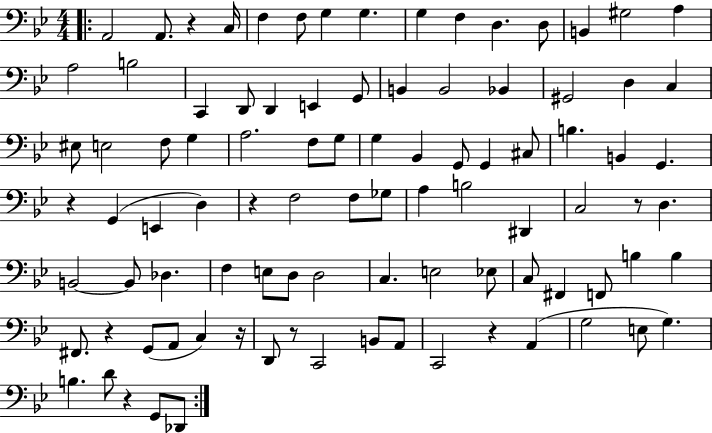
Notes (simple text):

A2/h A2/e. R/q C3/s F3/q F3/e G3/q G3/q. G3/q F3/q D3/q. D3/e B2/q G#3/h A3/q A3/h B3/h C2/q D2/e D2/q E2/q G2/e B2/q B2/h Bb2/q G#2/h D3/q C3/q E#3/e E3/h F3/e G3/q A3/h. F3/e G3/e G3/q Bb2/q G2/e G2/q C#3/e B3/q. B2/q G2/q. R/q G2/q E2/q D3/q R/q F3/h F3/e Gb3/e A3/q B3/h D#2/q C3/h R/e D3/q. B2/h B2/e Db3/q. F3/q E3/e D3/e D3/h C3/q. E3/h Eb3/e C3/e F#2/q F2/e B3/q B3/q F#2/e. R/q G2/e A2/e C3/q R/s D2/e R/e C2/h B2/e A2/e C2/h R/q A2/q G3/h E3/e G3/q. B3/q. D4/e R/q G2/e Db2/e